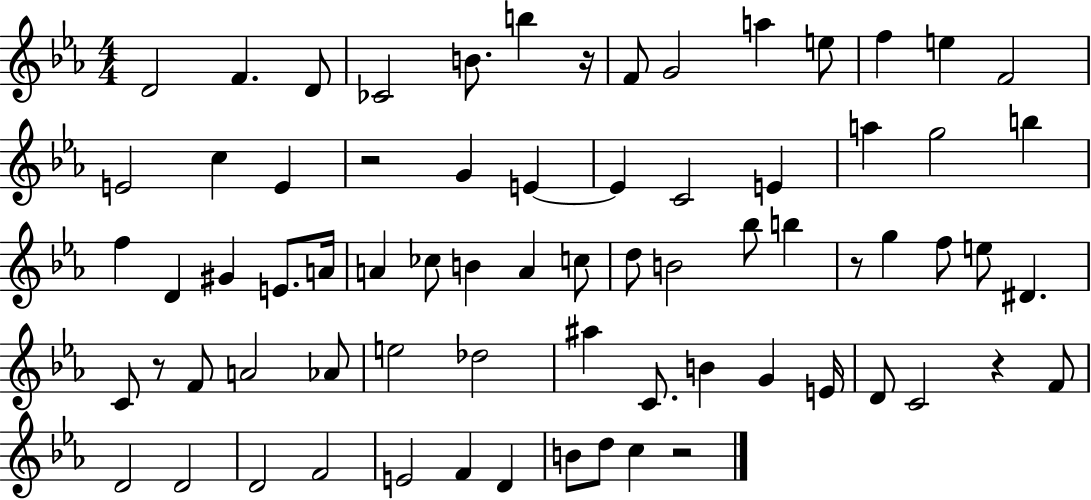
{
  \clef treble
  \numericTimeSignature
  \time 4/4
  \key ees \major
  d'2 f'4. d'8 | ces'2 b'8. b''4 r16 | f'8 g'2 a''4 e''8 | f''4 e''4 f'2 | \break e'2 c''4 e'4 | r2 g'4 e'4~ | e'4 c'2 e'4 | a''4 g''2 b''4 | \break f''4 d'4 gis'4 e'8. a'16 | a'4 ces''8 b'4 a'4 c''8 | d''8 b'2 bes''8 b''4 | r8 g''4 f''8 e''8 dis'4. | \break c'8 r8 f'8 a'2 aes'8 | e''2 des''2 | ais''4 c'8. b'4 g'4 e'16 | d'8 c'2 r4 f'8 | \break d'2 d'2 | d'2 f'2 | e'2 f'4 d'4 | b'8 d''8 c''4 r2 | \break \bar "|."
}